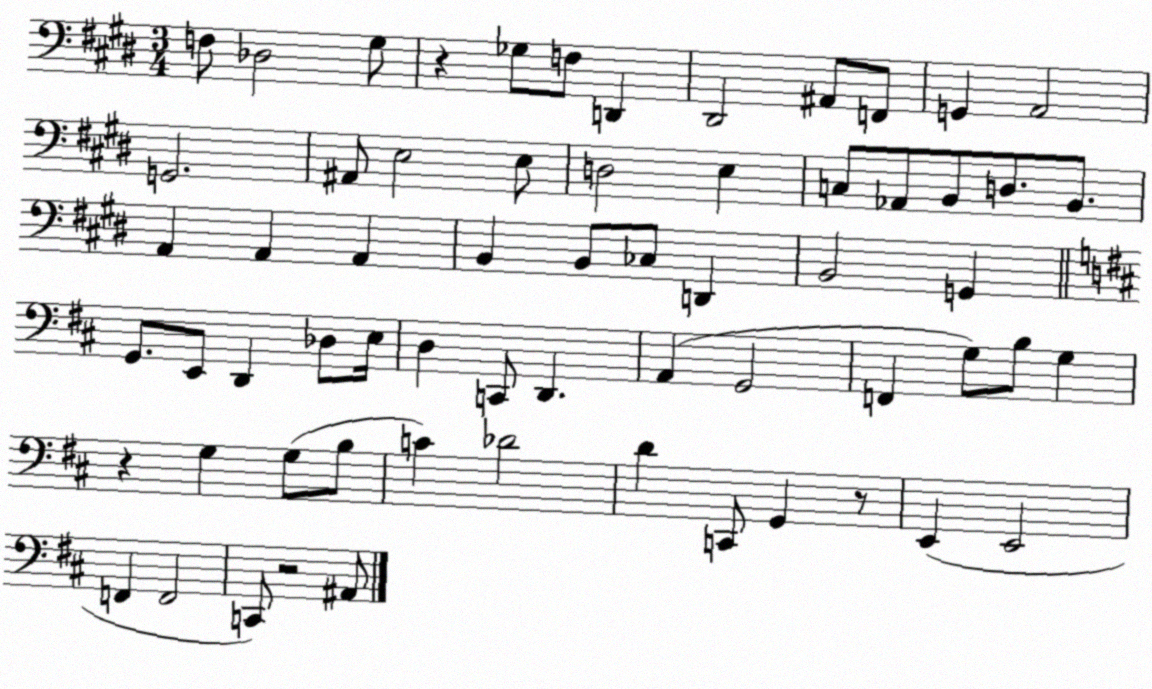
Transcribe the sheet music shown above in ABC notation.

X:1
T:
M:3/4
L:1/8
K:E clef=bass
=F, _D,4 G, | z2 _G, =F, =D,,2 | D,,4 ^A,, =F,, | =G,,2 A,,4 |
=G,,6 | ^A,, E,4 E, | =D,4 E,2 | =C, _A,, B,, =D,3/2 B,,3/2 |
A,,2 A,,2 A,,2 | B,,2 B,, _C, =D,,2 | B,,4 =G,,2 ||
K:D clef=bass
G,,3/2 E,, D,,2 _D, E,/2 | D,2 =C,, D,,3 | (A,,2 G,,4 | =F,,2 G,) B, G,2 |
z2 G,2 (G, B, | =C2) _D4 | D2 =C,, G,,2 z | (E,,2 E,,4 |
=F,,2 =F,,4 | =C,,) z4 ^A,, |]